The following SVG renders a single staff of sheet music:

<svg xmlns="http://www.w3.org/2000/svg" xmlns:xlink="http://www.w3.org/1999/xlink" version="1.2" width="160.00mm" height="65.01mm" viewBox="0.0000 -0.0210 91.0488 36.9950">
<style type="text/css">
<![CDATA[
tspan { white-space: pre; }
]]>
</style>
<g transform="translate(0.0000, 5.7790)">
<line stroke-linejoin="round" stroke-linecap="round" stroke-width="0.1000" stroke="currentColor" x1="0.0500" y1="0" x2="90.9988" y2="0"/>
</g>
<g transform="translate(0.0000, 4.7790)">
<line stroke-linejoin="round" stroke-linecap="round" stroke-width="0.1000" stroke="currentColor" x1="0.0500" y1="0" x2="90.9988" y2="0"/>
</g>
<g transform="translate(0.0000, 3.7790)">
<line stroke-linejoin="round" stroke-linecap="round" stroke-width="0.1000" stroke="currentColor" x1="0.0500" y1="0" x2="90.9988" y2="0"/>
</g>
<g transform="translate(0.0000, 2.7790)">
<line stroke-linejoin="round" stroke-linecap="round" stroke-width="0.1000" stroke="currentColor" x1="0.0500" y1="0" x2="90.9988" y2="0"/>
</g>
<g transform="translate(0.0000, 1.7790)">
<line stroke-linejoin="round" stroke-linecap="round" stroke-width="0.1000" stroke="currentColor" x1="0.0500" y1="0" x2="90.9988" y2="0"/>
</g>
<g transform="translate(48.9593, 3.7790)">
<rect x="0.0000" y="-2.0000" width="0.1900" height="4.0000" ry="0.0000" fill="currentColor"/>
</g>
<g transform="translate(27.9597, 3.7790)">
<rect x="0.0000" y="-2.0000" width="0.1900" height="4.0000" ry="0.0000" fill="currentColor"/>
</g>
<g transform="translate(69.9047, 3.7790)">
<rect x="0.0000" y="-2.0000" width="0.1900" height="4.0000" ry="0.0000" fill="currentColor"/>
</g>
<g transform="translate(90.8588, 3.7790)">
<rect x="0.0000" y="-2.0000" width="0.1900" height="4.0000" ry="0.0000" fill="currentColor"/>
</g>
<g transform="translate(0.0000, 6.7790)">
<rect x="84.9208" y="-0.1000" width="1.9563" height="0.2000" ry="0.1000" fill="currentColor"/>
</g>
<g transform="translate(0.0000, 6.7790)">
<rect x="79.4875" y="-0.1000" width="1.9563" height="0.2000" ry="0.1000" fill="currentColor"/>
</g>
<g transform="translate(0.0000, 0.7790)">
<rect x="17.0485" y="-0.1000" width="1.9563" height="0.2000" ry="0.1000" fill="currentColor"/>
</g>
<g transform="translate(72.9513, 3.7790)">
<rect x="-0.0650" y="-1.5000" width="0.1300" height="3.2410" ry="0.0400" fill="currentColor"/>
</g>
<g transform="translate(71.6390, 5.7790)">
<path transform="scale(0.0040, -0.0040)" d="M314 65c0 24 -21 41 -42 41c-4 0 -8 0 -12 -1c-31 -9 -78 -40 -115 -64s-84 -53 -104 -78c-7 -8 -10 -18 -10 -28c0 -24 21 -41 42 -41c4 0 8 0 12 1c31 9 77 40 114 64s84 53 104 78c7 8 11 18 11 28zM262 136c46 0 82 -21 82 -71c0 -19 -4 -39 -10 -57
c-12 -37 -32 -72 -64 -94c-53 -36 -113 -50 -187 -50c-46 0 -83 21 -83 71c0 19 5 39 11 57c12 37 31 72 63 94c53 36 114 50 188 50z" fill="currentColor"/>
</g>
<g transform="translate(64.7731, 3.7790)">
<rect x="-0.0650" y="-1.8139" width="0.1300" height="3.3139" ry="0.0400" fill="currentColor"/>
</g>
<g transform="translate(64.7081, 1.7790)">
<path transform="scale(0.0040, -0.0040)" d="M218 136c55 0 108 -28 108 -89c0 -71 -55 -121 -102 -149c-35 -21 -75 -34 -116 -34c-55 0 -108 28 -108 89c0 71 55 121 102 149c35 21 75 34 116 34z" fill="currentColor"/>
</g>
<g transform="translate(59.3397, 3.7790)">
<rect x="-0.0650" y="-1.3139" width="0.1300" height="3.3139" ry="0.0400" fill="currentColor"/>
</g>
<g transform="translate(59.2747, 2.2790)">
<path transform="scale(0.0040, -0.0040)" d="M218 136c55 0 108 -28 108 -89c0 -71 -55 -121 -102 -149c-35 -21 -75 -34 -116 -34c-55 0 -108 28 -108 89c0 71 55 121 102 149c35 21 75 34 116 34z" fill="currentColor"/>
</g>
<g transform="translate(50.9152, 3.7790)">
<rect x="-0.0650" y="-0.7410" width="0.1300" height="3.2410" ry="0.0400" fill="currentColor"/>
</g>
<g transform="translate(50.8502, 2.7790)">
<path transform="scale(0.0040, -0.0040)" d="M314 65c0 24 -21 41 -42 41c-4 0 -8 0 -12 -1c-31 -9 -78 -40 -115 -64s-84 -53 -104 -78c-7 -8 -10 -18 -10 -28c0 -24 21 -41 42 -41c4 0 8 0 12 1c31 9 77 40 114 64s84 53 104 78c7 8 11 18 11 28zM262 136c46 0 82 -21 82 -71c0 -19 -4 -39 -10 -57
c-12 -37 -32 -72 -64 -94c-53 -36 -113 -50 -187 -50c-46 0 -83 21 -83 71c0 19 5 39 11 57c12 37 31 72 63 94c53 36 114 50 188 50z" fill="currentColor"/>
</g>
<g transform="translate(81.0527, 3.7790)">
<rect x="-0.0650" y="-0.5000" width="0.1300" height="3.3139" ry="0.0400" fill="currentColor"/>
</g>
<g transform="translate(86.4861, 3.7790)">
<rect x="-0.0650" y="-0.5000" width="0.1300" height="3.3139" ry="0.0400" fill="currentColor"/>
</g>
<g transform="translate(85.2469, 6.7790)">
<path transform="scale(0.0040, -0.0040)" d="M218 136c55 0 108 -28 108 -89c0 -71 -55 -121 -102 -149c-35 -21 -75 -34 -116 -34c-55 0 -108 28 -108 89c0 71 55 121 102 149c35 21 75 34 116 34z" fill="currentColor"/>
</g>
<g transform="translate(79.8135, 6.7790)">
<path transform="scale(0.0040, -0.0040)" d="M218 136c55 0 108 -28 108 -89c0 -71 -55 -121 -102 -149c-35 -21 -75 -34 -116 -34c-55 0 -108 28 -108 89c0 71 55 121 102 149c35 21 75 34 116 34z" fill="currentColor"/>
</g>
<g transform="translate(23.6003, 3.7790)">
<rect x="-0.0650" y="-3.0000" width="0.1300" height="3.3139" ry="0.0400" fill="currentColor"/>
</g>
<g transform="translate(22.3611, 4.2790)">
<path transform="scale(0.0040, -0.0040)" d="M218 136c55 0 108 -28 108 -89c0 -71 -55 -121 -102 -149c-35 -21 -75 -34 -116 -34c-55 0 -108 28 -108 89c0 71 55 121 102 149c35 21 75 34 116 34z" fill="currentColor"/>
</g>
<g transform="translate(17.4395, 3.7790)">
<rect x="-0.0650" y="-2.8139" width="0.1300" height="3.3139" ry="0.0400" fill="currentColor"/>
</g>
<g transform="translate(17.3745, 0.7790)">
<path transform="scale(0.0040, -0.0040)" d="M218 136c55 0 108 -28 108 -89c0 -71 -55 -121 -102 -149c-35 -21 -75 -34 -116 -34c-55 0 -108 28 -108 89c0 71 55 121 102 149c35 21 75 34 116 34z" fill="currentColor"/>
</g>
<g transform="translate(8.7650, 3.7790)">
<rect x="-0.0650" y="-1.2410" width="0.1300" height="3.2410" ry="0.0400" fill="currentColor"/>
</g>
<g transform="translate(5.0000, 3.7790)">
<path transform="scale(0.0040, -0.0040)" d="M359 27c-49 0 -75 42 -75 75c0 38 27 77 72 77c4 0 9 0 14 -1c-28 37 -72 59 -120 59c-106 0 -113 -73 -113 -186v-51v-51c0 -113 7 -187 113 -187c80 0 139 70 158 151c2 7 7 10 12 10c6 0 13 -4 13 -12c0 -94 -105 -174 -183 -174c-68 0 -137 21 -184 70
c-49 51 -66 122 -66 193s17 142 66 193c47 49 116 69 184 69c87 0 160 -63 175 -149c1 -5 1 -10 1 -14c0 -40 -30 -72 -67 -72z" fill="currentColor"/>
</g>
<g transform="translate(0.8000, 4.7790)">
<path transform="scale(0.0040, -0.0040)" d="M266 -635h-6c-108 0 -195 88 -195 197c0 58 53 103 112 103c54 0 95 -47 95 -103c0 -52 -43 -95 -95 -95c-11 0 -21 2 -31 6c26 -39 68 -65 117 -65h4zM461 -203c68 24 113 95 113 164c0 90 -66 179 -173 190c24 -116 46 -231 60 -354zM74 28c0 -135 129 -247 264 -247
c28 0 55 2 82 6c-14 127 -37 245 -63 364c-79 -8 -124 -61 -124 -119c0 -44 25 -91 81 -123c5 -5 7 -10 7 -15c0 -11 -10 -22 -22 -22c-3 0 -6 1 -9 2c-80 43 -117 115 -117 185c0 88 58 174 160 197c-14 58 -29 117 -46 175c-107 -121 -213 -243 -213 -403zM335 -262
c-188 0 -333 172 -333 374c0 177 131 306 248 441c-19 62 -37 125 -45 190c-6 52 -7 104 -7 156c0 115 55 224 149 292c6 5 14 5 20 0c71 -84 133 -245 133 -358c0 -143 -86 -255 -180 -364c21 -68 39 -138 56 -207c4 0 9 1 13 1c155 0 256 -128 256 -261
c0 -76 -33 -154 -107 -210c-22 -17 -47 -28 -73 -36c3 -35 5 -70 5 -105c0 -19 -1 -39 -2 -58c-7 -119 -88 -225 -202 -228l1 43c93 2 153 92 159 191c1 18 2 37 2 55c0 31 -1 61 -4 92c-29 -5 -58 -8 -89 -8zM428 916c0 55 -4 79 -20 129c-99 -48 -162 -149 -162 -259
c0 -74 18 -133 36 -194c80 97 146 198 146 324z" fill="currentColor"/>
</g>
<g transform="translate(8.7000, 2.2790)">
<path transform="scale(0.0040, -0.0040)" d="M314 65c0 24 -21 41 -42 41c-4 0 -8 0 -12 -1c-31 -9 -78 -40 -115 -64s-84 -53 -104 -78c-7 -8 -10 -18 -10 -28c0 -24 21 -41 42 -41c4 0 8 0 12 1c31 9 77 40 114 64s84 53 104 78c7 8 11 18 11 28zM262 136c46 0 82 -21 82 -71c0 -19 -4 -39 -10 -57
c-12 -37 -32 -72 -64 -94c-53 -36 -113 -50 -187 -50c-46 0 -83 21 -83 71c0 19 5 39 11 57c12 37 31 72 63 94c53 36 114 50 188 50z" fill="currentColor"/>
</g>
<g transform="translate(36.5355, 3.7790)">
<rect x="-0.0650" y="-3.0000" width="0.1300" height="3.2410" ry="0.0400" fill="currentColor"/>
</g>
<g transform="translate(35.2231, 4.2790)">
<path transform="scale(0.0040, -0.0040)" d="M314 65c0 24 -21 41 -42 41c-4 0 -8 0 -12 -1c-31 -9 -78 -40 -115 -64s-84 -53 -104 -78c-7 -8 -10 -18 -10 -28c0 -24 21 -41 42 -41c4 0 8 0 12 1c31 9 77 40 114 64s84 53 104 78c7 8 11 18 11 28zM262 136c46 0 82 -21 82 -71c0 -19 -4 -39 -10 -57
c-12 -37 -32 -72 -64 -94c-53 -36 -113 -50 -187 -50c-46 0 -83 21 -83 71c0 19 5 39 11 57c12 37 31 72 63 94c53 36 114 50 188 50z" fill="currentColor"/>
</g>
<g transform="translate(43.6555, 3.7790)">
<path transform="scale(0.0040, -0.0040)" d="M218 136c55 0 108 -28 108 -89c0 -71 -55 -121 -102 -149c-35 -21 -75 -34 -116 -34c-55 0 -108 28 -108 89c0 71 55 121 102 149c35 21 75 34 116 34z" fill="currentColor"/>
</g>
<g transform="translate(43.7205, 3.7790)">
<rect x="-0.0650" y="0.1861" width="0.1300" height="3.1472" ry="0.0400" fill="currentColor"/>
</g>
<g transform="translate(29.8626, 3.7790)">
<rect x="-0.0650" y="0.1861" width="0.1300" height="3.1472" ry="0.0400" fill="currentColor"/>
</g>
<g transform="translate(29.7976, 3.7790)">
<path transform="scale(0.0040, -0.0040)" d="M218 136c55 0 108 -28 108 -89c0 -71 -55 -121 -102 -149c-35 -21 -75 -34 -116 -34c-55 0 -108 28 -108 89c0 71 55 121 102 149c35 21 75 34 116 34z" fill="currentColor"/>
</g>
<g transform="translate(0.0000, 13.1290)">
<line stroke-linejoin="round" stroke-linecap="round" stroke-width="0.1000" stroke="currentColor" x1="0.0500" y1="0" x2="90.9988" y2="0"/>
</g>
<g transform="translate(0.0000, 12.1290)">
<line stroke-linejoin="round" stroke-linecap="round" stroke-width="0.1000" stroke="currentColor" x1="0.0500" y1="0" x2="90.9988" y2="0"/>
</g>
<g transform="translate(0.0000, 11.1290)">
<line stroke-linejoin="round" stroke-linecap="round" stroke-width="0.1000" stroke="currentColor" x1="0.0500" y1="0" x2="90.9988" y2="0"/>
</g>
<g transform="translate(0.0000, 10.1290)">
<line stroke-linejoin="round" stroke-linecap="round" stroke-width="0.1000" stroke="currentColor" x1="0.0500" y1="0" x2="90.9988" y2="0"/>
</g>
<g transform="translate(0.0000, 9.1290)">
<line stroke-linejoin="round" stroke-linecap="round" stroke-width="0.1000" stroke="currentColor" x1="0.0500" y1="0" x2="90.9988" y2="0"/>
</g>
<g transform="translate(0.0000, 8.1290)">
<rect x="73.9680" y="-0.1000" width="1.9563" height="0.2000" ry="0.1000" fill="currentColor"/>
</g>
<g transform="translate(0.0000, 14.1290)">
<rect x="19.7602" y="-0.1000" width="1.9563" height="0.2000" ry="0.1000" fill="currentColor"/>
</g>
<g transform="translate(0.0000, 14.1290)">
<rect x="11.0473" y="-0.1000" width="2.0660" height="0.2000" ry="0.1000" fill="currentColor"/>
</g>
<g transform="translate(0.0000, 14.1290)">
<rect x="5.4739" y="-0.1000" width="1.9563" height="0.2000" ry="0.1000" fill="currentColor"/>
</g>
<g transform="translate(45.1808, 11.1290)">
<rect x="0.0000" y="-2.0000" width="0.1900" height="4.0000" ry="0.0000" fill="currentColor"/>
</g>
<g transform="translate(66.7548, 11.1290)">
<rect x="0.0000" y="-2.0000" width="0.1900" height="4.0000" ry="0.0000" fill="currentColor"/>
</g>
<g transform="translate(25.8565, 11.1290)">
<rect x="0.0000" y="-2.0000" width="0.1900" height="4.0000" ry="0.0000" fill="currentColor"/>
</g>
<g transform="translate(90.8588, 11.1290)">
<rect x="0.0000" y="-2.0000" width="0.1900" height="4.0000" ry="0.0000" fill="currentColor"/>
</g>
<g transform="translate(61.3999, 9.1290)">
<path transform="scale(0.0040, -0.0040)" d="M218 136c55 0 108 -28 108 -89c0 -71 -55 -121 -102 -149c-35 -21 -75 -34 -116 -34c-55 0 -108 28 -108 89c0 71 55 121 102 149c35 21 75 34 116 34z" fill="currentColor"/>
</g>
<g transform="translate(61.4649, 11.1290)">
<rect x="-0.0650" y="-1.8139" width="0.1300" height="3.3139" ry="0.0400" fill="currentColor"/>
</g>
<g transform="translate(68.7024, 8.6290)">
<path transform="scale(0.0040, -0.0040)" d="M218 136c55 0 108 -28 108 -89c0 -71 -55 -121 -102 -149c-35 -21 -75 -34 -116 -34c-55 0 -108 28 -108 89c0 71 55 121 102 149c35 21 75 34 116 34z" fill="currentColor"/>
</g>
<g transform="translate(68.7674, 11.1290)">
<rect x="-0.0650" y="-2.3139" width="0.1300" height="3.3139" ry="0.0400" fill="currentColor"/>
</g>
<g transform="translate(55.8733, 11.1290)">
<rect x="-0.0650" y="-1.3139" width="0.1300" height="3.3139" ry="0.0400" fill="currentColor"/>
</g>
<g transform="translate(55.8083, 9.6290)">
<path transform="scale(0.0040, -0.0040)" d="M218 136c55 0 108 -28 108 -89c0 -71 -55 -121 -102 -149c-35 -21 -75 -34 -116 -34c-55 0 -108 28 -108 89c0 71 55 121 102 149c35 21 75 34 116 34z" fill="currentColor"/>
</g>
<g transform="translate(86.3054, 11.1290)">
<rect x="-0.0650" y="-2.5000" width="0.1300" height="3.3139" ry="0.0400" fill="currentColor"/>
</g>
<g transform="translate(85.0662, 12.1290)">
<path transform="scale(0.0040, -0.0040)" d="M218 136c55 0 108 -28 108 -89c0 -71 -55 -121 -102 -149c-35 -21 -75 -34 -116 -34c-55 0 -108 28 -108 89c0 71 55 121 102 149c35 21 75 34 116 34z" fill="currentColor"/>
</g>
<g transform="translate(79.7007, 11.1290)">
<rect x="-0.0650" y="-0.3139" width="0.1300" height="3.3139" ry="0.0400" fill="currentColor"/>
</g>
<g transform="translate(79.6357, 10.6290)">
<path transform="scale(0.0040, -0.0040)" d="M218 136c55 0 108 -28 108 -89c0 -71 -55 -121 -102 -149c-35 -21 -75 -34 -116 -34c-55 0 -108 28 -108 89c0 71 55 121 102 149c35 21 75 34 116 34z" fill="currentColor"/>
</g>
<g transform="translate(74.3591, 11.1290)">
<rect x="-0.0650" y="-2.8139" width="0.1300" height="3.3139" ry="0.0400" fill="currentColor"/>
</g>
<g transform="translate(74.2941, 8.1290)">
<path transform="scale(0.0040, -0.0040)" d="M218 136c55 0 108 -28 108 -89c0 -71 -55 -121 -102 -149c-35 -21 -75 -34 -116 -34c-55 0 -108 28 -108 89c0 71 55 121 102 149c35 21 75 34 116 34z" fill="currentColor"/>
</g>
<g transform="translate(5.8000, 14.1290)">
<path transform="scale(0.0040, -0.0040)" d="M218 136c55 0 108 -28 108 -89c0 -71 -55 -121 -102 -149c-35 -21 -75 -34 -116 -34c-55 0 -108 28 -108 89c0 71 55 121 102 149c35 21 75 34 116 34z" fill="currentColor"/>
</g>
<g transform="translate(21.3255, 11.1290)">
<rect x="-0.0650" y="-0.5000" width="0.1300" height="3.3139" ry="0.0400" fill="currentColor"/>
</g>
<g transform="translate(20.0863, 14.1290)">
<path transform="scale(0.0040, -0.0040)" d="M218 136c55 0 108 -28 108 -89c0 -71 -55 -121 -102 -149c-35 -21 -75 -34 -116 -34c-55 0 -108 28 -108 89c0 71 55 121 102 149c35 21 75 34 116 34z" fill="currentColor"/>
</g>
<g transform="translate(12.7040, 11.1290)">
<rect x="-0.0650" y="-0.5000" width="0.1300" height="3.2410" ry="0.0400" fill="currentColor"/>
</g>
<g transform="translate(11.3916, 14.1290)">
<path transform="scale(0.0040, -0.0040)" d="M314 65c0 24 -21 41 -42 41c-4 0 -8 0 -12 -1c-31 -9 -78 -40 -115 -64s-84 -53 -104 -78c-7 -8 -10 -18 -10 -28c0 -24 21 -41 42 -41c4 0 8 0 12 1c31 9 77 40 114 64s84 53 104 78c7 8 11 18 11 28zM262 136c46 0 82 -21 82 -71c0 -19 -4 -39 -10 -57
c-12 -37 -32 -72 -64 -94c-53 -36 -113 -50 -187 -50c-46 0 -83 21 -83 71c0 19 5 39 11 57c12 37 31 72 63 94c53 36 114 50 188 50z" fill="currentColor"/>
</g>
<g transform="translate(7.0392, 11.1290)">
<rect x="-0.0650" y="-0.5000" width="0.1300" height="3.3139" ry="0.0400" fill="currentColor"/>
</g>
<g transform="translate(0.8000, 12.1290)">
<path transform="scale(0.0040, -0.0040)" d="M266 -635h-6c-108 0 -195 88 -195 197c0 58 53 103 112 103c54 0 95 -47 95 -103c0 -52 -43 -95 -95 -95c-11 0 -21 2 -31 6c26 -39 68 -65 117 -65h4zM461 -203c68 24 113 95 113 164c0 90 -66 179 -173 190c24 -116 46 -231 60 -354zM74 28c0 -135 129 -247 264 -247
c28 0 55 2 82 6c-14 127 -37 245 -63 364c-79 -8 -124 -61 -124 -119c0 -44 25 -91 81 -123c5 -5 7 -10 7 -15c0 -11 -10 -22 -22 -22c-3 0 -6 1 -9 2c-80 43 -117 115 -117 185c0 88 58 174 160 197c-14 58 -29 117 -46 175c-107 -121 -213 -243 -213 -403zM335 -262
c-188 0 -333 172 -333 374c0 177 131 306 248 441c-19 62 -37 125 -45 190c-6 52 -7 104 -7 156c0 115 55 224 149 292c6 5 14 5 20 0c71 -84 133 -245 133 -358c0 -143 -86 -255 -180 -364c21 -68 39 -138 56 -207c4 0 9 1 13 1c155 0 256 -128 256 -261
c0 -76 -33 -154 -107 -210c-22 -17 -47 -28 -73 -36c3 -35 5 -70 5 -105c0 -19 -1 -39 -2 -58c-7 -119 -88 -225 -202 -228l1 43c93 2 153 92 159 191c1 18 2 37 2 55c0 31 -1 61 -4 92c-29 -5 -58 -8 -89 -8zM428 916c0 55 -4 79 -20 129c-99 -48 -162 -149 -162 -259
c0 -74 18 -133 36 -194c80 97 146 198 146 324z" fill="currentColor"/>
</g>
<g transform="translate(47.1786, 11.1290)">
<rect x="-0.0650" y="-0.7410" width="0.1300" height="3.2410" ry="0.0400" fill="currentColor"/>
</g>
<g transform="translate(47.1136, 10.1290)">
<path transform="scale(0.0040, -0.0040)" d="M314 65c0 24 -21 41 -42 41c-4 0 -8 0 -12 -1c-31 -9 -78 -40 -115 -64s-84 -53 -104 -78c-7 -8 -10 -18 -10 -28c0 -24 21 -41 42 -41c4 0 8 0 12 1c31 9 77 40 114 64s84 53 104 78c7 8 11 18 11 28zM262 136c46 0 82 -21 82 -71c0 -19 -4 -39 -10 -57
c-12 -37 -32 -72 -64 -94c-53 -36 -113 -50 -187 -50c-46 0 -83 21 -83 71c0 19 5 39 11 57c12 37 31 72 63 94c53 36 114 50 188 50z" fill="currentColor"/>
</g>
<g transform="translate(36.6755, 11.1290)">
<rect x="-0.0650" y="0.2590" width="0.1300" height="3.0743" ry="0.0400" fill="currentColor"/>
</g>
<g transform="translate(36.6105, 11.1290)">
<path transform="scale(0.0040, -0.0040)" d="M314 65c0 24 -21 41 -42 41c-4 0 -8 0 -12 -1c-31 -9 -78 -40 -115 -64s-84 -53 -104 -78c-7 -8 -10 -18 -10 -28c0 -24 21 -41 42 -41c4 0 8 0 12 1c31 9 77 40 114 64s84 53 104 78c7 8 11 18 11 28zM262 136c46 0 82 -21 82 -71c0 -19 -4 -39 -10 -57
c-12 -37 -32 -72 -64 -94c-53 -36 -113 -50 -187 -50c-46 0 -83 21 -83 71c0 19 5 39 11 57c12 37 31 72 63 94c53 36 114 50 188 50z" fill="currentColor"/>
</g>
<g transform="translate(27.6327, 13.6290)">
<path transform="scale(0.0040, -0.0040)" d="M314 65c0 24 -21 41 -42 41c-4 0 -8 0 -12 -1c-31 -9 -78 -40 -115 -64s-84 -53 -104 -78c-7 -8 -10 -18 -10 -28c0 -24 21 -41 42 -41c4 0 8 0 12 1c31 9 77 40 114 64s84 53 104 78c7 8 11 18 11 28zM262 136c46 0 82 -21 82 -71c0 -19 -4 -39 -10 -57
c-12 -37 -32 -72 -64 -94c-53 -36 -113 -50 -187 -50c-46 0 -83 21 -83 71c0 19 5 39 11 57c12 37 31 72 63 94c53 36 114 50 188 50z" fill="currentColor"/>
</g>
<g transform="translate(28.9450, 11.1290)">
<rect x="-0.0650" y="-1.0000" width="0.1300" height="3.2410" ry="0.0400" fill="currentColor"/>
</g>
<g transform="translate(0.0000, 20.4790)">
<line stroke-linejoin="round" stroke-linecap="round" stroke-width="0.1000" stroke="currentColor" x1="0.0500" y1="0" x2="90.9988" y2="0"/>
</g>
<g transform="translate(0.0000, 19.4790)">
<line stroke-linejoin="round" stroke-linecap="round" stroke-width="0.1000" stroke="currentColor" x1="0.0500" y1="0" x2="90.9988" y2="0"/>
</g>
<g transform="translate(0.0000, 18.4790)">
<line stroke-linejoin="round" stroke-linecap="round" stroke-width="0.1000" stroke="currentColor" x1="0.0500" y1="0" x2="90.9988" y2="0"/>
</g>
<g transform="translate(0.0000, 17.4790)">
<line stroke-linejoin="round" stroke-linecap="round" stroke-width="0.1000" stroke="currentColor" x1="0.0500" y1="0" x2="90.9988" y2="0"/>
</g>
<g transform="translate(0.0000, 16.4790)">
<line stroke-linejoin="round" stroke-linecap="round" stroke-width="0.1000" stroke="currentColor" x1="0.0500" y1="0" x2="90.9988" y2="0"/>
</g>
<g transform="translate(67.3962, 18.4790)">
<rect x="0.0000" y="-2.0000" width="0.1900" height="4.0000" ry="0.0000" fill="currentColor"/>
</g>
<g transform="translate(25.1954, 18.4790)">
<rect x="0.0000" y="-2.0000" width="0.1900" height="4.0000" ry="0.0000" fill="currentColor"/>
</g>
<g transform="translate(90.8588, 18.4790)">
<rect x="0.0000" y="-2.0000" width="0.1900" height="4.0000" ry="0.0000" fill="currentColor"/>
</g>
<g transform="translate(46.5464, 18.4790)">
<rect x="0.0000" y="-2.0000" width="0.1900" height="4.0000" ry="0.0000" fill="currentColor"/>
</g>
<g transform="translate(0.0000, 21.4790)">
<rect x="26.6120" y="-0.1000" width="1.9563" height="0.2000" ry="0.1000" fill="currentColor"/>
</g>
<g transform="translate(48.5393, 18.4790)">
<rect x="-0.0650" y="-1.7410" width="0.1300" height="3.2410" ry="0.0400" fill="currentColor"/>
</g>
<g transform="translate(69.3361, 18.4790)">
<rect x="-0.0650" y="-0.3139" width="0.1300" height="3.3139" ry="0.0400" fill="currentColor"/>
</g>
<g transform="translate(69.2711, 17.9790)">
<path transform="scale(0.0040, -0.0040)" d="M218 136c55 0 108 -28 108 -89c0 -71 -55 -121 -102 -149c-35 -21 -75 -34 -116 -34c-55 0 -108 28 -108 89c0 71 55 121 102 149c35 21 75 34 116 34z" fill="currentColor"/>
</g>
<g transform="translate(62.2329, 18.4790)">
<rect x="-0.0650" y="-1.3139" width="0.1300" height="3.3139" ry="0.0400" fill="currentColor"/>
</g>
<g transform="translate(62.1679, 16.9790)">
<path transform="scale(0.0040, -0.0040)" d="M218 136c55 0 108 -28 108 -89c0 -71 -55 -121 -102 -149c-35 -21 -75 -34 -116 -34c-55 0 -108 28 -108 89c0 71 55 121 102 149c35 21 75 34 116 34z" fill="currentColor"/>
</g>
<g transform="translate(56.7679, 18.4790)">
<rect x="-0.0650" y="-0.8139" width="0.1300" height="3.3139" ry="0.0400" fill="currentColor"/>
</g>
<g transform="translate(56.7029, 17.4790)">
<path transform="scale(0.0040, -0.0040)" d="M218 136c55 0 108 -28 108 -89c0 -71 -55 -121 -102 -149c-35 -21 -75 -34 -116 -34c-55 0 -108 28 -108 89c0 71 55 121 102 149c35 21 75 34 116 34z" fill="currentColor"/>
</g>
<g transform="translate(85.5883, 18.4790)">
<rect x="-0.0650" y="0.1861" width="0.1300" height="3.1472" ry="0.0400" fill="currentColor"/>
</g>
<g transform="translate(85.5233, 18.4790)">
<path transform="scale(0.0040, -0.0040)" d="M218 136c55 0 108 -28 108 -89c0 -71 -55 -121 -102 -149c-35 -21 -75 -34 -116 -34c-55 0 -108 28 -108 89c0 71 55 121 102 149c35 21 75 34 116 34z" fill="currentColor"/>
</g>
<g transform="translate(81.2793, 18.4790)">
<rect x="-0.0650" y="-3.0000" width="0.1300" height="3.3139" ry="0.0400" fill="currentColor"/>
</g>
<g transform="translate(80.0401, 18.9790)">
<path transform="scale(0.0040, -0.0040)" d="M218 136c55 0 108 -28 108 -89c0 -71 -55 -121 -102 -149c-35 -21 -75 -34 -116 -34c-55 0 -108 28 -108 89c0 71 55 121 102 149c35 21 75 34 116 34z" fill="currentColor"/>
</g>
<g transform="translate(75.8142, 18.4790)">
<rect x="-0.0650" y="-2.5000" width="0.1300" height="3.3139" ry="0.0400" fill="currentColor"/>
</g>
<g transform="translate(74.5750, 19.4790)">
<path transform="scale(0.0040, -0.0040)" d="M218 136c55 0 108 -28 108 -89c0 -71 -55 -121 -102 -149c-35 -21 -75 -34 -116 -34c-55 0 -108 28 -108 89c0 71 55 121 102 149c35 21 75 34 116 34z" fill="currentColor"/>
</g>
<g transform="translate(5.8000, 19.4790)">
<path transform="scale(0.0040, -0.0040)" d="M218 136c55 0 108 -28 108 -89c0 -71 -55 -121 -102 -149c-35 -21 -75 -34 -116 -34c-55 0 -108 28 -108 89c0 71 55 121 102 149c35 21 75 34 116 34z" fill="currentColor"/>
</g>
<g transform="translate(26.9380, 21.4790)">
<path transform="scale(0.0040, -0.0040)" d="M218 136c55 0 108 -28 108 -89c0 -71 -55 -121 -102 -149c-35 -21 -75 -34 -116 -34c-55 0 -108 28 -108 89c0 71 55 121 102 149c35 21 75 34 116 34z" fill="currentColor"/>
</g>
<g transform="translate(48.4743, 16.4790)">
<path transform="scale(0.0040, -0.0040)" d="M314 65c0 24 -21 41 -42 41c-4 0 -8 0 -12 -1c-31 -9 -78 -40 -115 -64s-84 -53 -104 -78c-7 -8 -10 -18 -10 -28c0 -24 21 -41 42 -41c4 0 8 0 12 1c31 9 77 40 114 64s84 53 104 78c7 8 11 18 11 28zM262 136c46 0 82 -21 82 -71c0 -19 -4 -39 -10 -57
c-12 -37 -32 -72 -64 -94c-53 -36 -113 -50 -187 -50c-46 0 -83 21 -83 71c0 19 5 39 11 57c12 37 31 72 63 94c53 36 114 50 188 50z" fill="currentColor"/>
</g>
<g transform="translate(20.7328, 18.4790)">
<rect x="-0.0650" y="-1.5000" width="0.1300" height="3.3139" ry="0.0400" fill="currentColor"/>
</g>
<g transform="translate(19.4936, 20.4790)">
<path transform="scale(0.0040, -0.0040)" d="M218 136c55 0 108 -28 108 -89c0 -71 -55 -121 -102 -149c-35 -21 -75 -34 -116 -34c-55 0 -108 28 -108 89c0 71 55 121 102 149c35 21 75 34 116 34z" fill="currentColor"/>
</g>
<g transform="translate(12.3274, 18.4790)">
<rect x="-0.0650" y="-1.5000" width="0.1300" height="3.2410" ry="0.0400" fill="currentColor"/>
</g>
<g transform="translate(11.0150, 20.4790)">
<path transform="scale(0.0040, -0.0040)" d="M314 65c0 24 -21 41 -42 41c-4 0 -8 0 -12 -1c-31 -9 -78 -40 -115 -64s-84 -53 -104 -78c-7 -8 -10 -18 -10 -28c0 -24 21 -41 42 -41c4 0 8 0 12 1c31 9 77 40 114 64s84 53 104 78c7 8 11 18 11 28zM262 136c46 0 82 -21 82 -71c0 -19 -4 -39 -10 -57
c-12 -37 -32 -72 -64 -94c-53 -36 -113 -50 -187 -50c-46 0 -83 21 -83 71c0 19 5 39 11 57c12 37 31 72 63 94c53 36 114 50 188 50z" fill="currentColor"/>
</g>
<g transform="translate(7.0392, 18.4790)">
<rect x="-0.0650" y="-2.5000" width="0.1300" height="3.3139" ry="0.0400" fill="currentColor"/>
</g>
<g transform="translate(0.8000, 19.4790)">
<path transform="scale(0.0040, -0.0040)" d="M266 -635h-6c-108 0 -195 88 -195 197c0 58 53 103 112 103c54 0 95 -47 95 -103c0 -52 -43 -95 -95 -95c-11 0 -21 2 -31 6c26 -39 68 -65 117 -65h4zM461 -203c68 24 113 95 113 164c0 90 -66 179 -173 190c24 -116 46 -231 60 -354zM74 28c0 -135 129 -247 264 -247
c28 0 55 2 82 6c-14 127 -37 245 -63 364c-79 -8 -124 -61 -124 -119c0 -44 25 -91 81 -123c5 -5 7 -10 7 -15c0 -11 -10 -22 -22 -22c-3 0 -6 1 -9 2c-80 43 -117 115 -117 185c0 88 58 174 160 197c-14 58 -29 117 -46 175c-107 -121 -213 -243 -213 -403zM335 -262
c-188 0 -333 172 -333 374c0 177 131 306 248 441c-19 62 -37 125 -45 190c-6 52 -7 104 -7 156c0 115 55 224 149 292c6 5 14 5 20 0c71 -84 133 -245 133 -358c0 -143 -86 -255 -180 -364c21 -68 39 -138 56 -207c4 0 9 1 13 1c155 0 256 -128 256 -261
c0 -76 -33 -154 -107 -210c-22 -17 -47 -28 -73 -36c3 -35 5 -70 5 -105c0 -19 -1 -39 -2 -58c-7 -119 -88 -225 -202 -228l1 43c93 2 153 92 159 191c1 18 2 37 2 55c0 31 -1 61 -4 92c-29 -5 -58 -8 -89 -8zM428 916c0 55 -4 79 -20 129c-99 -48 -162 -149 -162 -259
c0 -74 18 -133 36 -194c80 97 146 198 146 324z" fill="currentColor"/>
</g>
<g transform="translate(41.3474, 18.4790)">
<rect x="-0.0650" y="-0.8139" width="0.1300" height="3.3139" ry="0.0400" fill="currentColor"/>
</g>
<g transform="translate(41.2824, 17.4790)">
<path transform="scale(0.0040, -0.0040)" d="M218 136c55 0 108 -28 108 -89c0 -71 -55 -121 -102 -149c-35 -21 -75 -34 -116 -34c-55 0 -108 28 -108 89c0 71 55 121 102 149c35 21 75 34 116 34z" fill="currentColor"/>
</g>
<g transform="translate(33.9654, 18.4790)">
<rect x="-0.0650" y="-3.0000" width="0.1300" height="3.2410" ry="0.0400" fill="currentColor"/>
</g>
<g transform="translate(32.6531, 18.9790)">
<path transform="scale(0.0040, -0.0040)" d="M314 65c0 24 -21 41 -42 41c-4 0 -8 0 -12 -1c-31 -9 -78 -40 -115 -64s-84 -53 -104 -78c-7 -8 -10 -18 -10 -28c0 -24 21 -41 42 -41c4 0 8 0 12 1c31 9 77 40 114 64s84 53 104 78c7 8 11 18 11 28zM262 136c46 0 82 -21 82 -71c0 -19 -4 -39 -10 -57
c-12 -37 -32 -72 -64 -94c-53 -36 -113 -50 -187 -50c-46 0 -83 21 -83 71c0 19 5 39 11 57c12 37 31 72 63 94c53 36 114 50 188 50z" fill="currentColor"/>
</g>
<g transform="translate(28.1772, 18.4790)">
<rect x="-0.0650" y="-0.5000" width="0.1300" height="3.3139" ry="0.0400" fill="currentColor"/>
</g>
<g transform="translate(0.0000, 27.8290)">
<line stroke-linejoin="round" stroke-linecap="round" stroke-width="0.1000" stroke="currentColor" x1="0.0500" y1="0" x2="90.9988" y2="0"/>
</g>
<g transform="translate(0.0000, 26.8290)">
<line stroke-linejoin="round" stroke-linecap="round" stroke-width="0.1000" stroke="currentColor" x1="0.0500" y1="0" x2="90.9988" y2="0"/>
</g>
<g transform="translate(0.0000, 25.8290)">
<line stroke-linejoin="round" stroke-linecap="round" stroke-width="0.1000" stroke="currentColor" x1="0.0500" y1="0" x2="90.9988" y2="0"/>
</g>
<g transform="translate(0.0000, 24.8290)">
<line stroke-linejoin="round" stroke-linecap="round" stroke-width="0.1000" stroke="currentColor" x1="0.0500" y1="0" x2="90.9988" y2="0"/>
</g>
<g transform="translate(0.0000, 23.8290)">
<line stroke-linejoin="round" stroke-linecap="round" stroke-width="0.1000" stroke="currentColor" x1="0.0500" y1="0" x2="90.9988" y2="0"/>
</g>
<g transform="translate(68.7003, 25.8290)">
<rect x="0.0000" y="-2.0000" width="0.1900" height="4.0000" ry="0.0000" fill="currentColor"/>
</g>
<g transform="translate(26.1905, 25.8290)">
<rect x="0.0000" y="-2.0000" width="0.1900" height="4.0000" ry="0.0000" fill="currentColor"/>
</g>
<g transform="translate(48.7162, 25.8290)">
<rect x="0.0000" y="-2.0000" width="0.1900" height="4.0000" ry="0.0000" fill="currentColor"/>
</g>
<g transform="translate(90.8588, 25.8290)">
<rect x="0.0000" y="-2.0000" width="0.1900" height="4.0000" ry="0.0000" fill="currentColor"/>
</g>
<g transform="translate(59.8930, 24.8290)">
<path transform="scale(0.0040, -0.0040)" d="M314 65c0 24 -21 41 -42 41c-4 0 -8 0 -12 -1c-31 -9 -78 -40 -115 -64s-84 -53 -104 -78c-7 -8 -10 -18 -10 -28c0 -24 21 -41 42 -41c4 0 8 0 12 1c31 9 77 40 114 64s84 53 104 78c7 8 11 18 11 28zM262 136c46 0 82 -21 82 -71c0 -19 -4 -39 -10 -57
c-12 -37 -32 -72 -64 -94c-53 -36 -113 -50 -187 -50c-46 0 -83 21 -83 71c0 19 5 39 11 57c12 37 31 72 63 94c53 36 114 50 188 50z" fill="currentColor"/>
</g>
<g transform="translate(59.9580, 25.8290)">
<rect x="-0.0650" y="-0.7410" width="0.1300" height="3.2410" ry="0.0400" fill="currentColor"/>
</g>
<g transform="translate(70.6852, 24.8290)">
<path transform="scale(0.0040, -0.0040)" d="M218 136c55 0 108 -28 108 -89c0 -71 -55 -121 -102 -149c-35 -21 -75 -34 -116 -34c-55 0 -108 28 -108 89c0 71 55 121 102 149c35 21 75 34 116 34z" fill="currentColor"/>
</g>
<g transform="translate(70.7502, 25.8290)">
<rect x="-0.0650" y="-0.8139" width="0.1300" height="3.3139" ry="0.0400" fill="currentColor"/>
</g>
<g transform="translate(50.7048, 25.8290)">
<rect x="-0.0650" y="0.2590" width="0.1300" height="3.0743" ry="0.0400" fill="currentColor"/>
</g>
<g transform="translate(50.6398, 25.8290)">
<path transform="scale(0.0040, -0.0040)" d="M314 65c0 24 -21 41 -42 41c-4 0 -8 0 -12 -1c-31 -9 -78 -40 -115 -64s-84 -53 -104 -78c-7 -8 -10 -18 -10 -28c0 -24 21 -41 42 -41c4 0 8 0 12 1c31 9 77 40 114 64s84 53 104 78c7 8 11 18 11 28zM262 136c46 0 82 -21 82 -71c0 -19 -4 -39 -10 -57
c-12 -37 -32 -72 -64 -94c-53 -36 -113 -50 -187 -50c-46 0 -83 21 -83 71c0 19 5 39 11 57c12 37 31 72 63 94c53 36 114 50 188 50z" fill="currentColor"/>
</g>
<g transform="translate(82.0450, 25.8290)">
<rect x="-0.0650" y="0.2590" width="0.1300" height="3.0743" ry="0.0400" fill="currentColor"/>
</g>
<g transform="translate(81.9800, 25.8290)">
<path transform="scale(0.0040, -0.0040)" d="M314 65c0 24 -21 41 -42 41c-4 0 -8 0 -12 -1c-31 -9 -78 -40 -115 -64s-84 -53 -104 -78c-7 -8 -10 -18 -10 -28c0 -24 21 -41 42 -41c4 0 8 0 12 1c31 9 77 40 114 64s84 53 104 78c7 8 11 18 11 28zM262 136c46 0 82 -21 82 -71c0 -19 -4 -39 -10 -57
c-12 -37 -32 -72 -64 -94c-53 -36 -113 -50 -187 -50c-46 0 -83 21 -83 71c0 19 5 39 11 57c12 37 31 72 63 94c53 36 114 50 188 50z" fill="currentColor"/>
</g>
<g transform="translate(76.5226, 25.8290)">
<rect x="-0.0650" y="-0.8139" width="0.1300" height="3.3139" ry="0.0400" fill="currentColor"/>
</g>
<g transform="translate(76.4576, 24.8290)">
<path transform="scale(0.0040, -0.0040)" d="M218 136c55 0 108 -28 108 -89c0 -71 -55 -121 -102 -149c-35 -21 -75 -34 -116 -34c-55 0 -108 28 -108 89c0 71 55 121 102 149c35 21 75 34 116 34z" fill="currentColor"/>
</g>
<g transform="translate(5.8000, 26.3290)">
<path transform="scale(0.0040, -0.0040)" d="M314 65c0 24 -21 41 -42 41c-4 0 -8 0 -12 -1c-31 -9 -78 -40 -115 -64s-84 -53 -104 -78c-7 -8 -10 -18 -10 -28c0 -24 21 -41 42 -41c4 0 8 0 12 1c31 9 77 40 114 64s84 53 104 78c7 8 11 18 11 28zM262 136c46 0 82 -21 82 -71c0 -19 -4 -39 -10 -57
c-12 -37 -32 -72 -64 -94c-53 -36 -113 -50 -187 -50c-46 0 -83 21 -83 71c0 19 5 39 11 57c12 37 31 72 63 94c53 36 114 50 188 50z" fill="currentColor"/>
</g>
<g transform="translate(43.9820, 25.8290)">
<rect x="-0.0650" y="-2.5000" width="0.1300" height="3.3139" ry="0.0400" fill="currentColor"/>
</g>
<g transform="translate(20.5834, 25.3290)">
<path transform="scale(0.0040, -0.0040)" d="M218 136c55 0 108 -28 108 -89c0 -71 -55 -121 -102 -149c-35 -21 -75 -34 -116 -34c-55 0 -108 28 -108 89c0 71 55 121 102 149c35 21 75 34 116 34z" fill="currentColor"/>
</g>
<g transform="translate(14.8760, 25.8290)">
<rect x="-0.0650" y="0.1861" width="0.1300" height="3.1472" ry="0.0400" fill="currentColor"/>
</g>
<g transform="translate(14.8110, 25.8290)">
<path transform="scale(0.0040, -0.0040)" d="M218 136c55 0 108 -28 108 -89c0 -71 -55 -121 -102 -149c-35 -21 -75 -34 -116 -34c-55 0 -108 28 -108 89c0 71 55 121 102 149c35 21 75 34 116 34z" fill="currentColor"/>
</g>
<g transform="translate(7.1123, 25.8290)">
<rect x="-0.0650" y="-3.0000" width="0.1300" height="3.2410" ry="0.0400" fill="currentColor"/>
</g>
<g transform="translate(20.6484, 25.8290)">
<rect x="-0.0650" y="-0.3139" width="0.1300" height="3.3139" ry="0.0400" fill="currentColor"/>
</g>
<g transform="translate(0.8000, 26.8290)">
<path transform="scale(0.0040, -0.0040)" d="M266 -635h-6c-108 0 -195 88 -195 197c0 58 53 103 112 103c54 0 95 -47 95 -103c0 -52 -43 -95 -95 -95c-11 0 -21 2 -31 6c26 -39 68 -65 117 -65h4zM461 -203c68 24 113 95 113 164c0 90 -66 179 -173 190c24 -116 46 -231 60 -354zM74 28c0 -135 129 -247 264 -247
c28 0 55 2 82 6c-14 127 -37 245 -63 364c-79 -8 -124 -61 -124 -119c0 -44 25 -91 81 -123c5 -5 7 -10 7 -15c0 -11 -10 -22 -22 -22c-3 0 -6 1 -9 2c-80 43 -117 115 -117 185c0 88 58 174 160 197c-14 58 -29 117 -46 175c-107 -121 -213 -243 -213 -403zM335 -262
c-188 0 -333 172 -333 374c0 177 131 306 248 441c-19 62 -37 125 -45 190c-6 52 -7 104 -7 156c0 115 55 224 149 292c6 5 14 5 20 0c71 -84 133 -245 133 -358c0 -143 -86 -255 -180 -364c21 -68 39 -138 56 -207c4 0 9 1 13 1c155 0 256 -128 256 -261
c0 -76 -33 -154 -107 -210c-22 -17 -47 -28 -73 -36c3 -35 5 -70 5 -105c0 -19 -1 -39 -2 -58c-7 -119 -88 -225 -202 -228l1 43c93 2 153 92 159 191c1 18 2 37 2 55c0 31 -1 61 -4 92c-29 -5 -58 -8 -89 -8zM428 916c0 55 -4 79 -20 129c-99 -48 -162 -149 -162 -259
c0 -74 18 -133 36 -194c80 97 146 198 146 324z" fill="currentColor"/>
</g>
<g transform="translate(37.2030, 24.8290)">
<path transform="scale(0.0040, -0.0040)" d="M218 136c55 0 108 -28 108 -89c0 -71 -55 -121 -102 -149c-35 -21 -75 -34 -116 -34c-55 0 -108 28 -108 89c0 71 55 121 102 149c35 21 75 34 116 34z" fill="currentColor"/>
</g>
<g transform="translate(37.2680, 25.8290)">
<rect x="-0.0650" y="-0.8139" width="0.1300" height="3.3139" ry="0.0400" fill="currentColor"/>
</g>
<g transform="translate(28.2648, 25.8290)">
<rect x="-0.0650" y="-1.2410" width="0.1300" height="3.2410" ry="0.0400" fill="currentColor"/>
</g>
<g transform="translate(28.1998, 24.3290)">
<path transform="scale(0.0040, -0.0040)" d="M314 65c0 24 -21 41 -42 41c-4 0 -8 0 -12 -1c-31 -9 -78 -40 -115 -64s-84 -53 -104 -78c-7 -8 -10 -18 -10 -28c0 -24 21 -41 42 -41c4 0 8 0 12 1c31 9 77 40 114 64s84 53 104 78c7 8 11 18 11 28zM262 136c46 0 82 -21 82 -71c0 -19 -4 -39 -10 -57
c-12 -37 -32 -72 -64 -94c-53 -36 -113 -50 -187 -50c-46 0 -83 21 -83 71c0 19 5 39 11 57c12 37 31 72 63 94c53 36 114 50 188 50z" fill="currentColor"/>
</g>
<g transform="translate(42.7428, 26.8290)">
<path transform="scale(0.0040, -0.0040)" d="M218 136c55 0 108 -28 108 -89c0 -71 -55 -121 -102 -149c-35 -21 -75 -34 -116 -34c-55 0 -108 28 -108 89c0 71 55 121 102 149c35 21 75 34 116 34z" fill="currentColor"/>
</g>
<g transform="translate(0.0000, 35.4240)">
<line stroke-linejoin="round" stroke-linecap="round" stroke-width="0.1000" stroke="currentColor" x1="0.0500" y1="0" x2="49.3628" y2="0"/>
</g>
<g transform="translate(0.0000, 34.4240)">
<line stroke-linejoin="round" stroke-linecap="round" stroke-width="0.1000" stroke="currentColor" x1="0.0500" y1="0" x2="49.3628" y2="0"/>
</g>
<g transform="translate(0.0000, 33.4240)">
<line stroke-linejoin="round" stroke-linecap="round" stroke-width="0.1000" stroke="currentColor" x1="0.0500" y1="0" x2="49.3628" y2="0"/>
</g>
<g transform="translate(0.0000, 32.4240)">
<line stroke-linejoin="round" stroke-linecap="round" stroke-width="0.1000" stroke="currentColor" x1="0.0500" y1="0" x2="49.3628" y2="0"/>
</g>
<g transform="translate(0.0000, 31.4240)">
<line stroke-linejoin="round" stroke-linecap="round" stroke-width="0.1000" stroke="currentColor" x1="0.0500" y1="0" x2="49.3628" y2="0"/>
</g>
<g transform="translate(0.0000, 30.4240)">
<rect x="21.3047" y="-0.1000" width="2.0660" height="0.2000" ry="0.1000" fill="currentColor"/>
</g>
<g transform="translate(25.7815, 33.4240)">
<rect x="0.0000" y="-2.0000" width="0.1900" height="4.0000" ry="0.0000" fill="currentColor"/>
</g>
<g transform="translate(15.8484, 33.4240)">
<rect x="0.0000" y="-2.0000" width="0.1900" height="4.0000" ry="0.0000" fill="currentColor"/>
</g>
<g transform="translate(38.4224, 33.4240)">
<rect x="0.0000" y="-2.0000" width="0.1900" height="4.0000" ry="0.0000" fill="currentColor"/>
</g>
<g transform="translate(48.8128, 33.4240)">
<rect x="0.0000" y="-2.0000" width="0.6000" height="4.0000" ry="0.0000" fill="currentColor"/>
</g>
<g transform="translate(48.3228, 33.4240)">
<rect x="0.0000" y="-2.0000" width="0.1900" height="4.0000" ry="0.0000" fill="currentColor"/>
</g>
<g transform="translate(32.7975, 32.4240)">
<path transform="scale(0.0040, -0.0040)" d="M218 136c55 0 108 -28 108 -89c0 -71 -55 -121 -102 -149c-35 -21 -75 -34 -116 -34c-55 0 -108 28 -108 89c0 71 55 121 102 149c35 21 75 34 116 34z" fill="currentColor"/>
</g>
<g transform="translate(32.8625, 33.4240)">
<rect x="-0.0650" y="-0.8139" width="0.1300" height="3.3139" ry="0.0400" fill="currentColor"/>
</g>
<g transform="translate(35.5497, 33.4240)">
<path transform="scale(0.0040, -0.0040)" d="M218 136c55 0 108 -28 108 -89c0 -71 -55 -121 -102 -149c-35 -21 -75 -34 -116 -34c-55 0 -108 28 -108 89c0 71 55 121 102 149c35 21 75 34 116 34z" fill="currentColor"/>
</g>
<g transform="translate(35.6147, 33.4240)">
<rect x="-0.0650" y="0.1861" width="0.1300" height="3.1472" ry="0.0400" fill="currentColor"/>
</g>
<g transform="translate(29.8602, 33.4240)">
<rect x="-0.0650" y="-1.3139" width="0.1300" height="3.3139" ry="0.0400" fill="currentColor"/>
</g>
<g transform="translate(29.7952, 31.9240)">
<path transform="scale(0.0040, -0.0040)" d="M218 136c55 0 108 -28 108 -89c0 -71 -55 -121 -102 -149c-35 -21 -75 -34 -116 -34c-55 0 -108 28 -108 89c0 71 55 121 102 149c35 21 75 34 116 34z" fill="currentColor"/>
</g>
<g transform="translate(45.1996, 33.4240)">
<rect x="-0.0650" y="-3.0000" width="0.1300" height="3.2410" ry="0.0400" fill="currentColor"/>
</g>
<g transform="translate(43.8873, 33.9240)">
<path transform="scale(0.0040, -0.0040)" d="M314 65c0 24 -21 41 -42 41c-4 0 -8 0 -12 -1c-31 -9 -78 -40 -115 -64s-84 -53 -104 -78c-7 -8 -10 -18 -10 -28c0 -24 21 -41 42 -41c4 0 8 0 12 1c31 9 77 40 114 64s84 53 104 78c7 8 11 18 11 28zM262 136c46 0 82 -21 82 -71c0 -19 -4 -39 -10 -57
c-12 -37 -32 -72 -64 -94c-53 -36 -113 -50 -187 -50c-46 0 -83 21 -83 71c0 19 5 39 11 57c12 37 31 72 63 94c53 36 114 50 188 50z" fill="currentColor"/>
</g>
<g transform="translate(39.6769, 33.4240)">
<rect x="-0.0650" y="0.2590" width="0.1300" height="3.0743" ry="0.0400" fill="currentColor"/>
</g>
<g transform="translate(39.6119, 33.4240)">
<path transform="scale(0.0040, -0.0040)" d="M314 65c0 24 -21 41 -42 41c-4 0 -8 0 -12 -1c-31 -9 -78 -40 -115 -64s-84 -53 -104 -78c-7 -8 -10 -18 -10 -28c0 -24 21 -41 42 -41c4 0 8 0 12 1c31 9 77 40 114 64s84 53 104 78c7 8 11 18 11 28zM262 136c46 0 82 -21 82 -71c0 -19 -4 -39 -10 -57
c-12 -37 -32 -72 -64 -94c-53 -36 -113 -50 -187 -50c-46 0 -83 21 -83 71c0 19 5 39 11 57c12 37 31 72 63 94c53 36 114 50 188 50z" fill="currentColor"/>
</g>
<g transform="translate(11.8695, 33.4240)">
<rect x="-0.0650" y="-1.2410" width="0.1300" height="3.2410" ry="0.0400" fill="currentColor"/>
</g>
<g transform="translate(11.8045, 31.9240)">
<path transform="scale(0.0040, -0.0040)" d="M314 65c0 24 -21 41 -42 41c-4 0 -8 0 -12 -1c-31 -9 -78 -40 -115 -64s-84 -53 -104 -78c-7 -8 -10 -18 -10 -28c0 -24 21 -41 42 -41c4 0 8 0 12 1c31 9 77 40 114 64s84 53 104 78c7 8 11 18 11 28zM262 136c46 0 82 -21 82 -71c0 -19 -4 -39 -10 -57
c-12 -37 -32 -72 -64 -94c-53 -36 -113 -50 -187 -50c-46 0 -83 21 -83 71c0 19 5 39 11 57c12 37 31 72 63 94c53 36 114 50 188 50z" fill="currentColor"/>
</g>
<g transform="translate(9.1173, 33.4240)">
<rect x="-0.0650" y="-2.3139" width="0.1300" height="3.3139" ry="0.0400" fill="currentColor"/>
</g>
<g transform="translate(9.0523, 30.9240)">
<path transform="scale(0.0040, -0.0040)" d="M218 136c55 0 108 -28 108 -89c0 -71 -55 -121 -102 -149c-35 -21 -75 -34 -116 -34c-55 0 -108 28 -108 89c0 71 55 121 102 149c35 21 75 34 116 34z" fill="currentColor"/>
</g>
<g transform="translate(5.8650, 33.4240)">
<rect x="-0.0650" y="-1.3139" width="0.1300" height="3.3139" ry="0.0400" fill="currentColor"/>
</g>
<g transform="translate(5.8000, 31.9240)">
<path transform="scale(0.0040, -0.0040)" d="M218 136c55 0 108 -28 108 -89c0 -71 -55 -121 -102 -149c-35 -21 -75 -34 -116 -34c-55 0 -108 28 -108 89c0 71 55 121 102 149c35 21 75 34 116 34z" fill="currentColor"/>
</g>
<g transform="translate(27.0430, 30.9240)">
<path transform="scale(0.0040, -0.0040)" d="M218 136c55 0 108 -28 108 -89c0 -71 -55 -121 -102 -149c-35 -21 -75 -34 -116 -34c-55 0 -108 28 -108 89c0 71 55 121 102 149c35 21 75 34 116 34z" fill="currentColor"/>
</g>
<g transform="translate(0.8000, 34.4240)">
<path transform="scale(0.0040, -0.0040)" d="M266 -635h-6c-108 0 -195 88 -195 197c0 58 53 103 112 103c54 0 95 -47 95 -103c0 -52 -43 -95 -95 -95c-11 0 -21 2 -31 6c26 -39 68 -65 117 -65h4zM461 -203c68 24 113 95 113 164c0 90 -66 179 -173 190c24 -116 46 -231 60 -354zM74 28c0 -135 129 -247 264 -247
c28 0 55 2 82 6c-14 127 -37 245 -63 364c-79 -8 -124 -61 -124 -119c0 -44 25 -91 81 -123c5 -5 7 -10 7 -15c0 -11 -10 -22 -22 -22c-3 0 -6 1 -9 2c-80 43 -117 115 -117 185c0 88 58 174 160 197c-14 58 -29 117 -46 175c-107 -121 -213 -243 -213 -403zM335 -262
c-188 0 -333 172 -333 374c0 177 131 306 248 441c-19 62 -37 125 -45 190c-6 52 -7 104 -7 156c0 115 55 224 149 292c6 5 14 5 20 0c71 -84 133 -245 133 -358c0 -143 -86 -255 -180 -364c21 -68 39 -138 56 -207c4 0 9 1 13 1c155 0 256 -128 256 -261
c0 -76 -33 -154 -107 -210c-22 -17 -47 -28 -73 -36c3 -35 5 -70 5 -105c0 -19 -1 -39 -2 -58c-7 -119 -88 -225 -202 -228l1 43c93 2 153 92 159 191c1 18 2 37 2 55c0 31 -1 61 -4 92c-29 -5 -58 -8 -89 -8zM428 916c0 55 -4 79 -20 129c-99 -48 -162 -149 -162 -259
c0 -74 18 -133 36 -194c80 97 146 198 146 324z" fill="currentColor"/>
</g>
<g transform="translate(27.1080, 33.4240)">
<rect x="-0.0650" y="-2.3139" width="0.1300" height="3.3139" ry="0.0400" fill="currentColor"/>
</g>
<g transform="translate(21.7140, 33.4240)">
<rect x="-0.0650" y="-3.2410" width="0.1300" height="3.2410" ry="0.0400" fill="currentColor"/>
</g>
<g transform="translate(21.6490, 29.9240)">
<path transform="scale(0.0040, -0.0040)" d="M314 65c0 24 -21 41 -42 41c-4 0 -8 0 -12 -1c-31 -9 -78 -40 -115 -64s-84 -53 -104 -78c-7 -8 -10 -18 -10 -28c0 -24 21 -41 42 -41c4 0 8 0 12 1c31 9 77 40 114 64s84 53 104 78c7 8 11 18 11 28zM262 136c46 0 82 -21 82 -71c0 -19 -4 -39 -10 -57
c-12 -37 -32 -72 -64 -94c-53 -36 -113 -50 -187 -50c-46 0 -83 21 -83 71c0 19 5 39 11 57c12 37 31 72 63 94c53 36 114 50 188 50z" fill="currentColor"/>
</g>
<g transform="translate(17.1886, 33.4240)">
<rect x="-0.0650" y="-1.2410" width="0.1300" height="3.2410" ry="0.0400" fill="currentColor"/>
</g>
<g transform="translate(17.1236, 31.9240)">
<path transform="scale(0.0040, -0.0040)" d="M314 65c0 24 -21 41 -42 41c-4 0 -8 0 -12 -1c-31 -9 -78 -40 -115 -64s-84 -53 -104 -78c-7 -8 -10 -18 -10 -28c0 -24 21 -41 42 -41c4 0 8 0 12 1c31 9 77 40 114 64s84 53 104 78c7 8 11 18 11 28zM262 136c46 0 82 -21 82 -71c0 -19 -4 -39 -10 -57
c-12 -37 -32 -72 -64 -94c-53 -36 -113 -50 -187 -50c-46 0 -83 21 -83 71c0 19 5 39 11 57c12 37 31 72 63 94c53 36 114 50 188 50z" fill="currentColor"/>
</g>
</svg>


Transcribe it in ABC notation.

X:1
T:
M:C
L:1/8
K:C
e4 a2 A2 | B2 A4 B2 | d4 e2 f2 | E4 C2 C2 |
C2 C4 C2 | D4 B4 | d4 e2 f2 | g2 a2 c2 G2 |
G2 E4 E2 | C2 A4 d2 | f4 d2 e2 | c2 G2 A2 B2 |
A4 B2 c2 | e4 d2 G2 | B4 d4 | d2 d2 B4 |
e2 g2 e4 | e4 b4 | g2 e2 d2 B2 | B4 A4 |]